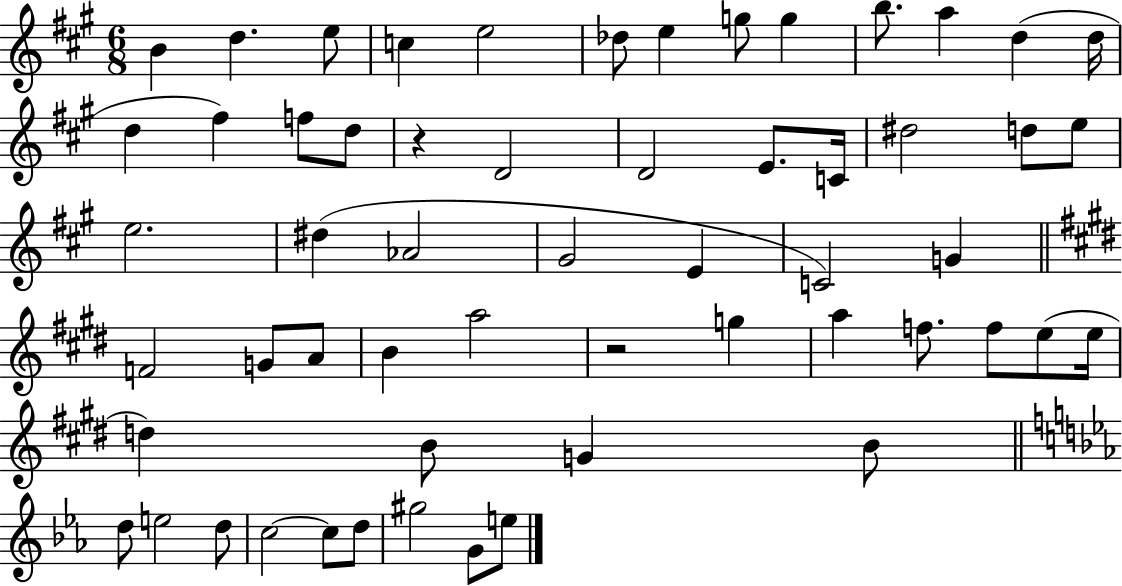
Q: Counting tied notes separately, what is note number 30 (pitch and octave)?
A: C4